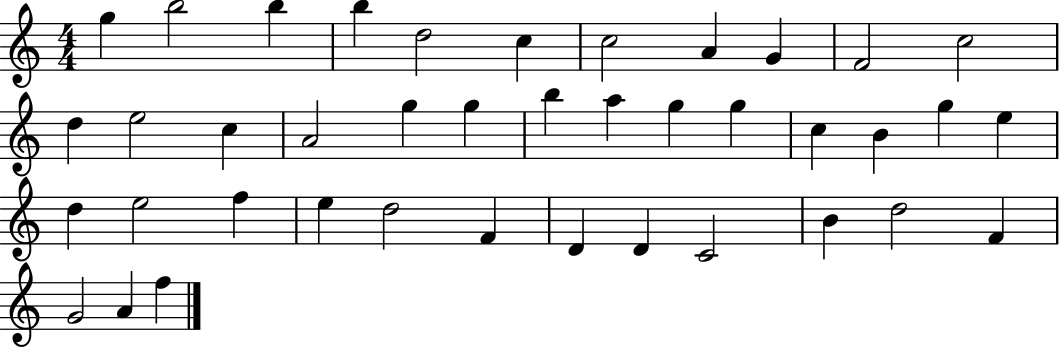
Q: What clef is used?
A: treble